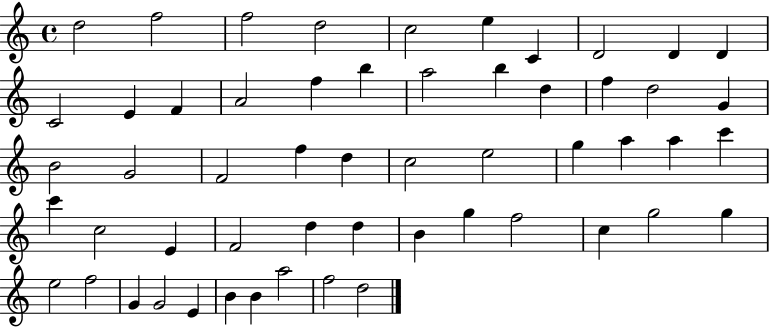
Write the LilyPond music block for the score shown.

{
  \clef treble
  \time 4/4
  \defaultTimeSignature
  \key c \major
  d''2 f''2 | f''2 d''2 | c''2 e''4 c'4 | d'2 d'4 d'4 | \break c'2 e'4 f'4 | a'2 f''4 b''4 | a''2 b''4 d''4 | f''4 d''2 g'4 | \break b'2 g'2 | f'2 f''4 d''4 | c''2 e''2 | g''4 a''4 a''4 c'''4 | \break c'''4 c''2 e'4 | f'2 d''4 d''4 | b'4 g''4 f''2 | c''4 g''2 g''4 | \break e''2 f''2 | g'4 g'2 e'4 | b'4 b'4 a''2 | f''2 d''2 | \break \bar "|."
}